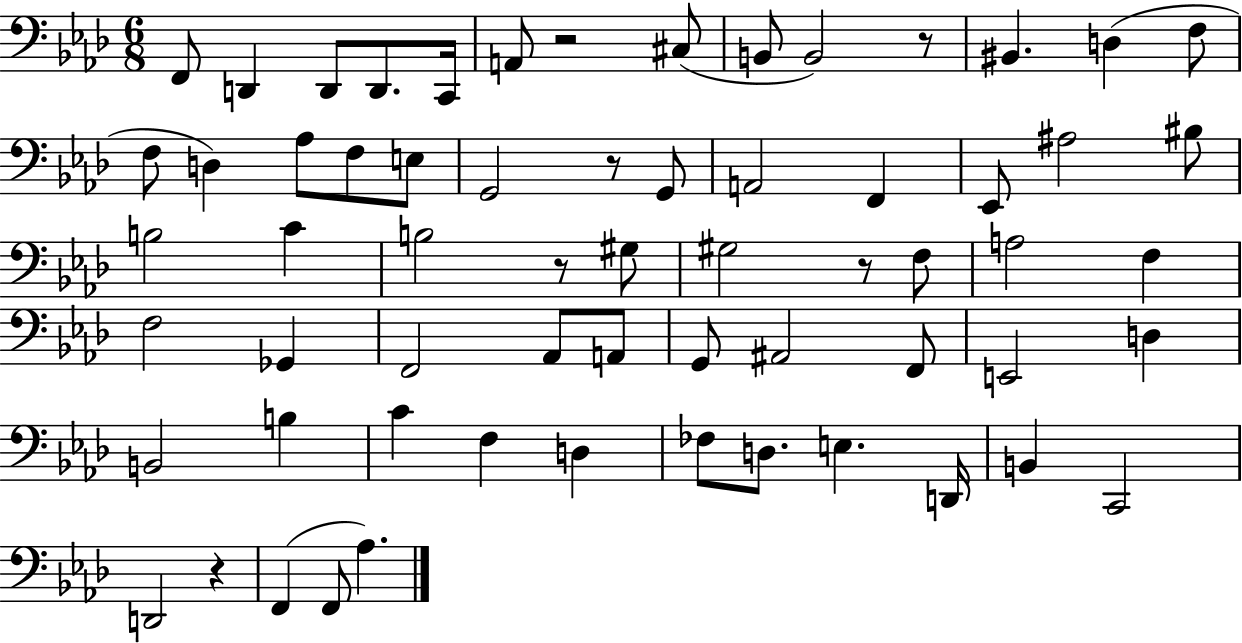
{
  \clef bass
  \numericTimeSignature
  \time 6/8
  \key aes \major
  f,8 d,4 d,8 d,8. c,16 | a,8 r2 cis8( | b,8 b,2) r8 | bis,4. d4( f8 | \break f8 d4) aes8 f8 e8 | g,2 r8 g,8 | a,2 f,4 | ees,8 ais2 bis8 | \break b2 c'4 | b2 r8 gis8 | gis2 r8 f8 | a2 f4 | \break f2 ges,4 | f,2 aes,8 a,8 | g,8 ais,2 f,8 | e,2 d4 | \break b,2 b4 | c'4 f4 d4 | fes8 d8. e4. d,16 | b,4 c,2 | \break d,2 r4 | f,4( f,8 aes4.) | \bar "|."
}